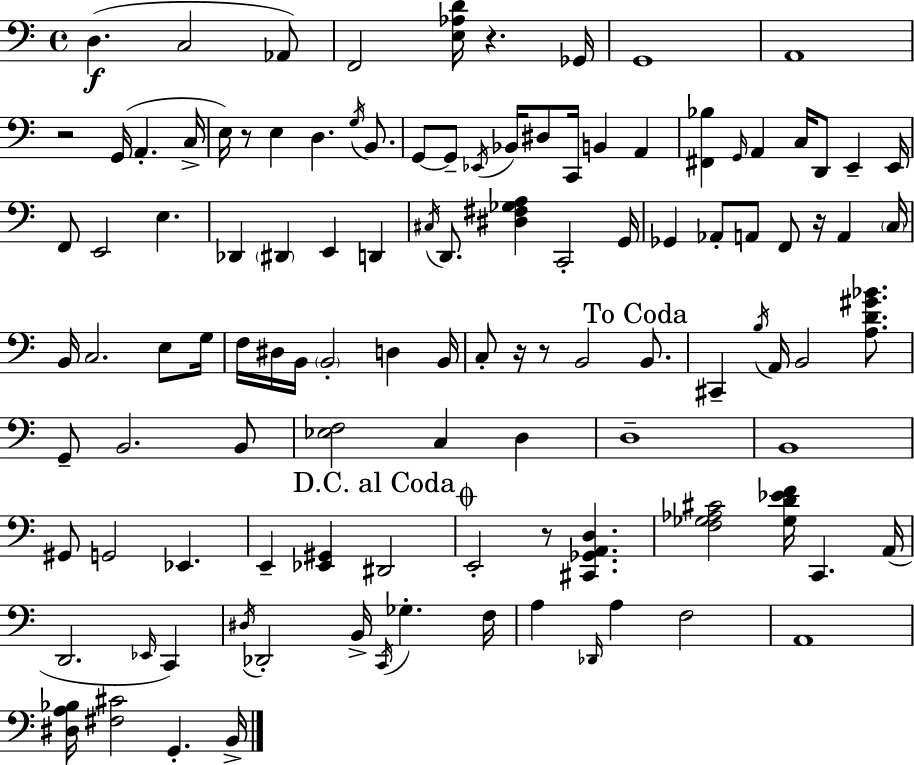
X:1
T:
M:C
L:1/8
K:C clef=bass
(!f!D,3 C,4 _A,,) | F,,4 [E,_A,D]/2 z3 _G,,/2 | G,,8 | A,,8 |
z4 (G,,/2 .A,,3 !accent!C,/2 | E,/2) z E,2 D,3 {/G,/2} B,,3/2 | G,,- !tenuto!G,, {/_E,,/2} _B,,/2 ^D, C,,/2 =B,,2 A,,2 | [^F,,_B,]2 {G,,/2} A,,2 C,/2 D,, !tenuto!E,,2 E,,/2 |
F,, E,,4 E,3 | _D,,2 ^D,,2 E,,2 =D,,2 | {/^C,/2} D,,3/2 [^D,^F,_G,A,]2 .=C,,4 =G,,/2 | _G,,2 ._A,, =A,, F,, z/2 =A,,2 C,/2 |
B,,/2 C,6 E, G,/2 | F,/2 ^D,/2 B,,/2 .B,,4 =D,2 B,,/2 | .C, z/2 z B,,4 B,,3/2 "^To Coda"| !tenuto!^C,,2 {/B,/2} A,,/2 B,,4 [A,D^G_B]3/2 |
!tenuto!G,, B,,6 B,, | [_E,F,]4 C,2 D,2 | !tenuto!D,8 | B,,8 |
^G,, =G,,4 _E,,3 | !tenuto!E,,2 [_E,,^G,,]2 ^D,,4 "^D.C. al Coda"| !coda!.E,,4 z [^C,,_G,,A,,D,]3 | [F,_G,_A,^C]4 [_G,D_EF]/2 =C,,3 (=A,,/2 |
D,,6 {_E,,/2} C,,2) | {/^D,/2} ._D,,4 !accent!B,,/2 {/C,,/2} ._G,3 F,/2 | A,2 {_D,,/2} A,2 F,4 | A,,8 |
[^D,A,_B,]/2 [^F,^C]4 .G,,3 !accent!=B,,/2 |]